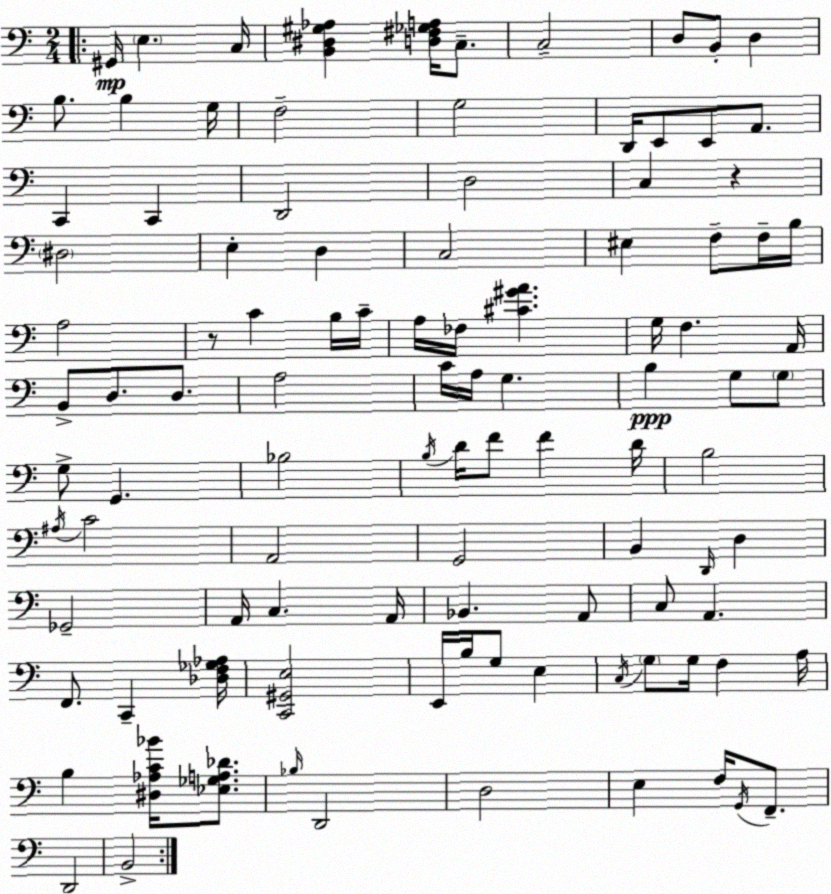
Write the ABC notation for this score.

X:1
T:
M:2/4
L:1/8
K:Am clef=bass
|: !mp!^G,,/2 E,3 C,/2 | [B,,^D,^G,_A,]2 [=D,^F,_G,=A,]/2 !tenuto!C,3/2 | !tenuto!C,4 | D, .B,, D,2 |
B,3/2 B,2 G,/2 | !tenuto!F,4 | G,4 | D,,/2 E,, E,, A,,3/2 |
C,,2 C,,2 | D,,4 | D,4 | C,2 z2 |
^D,4 | .E,2 D,2 | C,4 | ^E,2 !tenuto!F, !tenuto!F,/2 B,/2 |
A,4 | z C2 B,/2 !tenuto!C/2 | A,/2 _F,/2 [^C^GA]3 | G,/2 F,3 A,,/2 |
!accent!B,, D,3/2 D,3/2 | A,4 | C/2 A,/2 G,3 | !ppp!B,2 G, G, |
!accent!G, G,,3 | _B,4 | {/B,/2} D/2 F F2 D/2 | B,4 |
{/^A,/2} C4 | A,,4 | G,,4 | B,,2 {D,,/2} D,2 |
!tenuto!_G,,4 | A,,/2 C,3 A,,/2 | _B,,3 A,, | C, A,,3 |
F,,3/2 !tenuto!C,,2 [_D,F,_G,_A,]/2 | [C,,^G,,E,]4 | E,,/2 B,/2 G, E,2 | {/C,/2} G, G,/2 F,2 A,/2 |
B,2 [^D,_A,C_B]/2 [_E,_G,=A,_D]3/2 | {_B,/2} D,,4 | D,4 | E,2 F,/2 {/G,,/2} !tenuto!F,,3/2 |
D,,4 | !accent!B,,4 :|